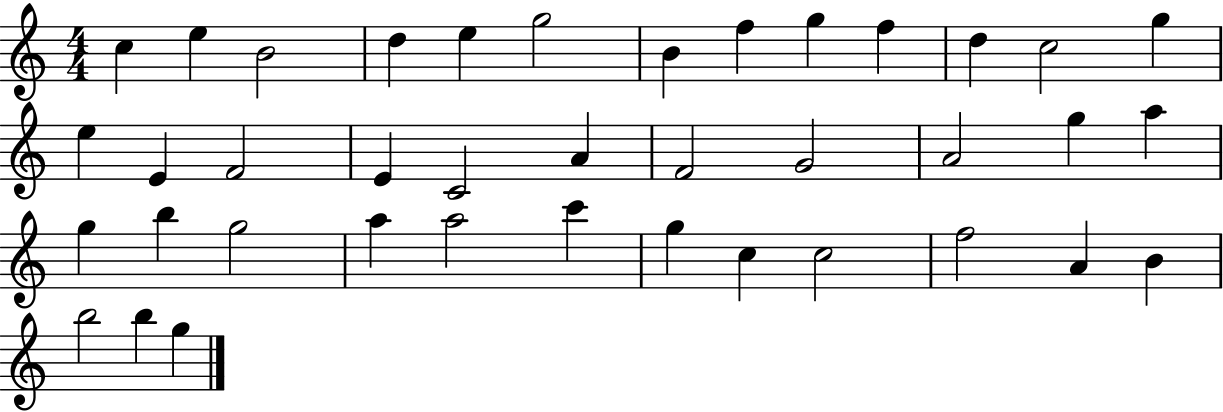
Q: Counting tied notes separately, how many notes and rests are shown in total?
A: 39